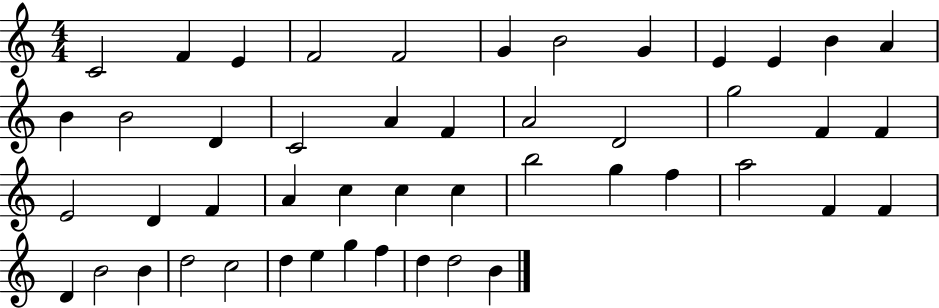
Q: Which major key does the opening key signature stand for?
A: C major